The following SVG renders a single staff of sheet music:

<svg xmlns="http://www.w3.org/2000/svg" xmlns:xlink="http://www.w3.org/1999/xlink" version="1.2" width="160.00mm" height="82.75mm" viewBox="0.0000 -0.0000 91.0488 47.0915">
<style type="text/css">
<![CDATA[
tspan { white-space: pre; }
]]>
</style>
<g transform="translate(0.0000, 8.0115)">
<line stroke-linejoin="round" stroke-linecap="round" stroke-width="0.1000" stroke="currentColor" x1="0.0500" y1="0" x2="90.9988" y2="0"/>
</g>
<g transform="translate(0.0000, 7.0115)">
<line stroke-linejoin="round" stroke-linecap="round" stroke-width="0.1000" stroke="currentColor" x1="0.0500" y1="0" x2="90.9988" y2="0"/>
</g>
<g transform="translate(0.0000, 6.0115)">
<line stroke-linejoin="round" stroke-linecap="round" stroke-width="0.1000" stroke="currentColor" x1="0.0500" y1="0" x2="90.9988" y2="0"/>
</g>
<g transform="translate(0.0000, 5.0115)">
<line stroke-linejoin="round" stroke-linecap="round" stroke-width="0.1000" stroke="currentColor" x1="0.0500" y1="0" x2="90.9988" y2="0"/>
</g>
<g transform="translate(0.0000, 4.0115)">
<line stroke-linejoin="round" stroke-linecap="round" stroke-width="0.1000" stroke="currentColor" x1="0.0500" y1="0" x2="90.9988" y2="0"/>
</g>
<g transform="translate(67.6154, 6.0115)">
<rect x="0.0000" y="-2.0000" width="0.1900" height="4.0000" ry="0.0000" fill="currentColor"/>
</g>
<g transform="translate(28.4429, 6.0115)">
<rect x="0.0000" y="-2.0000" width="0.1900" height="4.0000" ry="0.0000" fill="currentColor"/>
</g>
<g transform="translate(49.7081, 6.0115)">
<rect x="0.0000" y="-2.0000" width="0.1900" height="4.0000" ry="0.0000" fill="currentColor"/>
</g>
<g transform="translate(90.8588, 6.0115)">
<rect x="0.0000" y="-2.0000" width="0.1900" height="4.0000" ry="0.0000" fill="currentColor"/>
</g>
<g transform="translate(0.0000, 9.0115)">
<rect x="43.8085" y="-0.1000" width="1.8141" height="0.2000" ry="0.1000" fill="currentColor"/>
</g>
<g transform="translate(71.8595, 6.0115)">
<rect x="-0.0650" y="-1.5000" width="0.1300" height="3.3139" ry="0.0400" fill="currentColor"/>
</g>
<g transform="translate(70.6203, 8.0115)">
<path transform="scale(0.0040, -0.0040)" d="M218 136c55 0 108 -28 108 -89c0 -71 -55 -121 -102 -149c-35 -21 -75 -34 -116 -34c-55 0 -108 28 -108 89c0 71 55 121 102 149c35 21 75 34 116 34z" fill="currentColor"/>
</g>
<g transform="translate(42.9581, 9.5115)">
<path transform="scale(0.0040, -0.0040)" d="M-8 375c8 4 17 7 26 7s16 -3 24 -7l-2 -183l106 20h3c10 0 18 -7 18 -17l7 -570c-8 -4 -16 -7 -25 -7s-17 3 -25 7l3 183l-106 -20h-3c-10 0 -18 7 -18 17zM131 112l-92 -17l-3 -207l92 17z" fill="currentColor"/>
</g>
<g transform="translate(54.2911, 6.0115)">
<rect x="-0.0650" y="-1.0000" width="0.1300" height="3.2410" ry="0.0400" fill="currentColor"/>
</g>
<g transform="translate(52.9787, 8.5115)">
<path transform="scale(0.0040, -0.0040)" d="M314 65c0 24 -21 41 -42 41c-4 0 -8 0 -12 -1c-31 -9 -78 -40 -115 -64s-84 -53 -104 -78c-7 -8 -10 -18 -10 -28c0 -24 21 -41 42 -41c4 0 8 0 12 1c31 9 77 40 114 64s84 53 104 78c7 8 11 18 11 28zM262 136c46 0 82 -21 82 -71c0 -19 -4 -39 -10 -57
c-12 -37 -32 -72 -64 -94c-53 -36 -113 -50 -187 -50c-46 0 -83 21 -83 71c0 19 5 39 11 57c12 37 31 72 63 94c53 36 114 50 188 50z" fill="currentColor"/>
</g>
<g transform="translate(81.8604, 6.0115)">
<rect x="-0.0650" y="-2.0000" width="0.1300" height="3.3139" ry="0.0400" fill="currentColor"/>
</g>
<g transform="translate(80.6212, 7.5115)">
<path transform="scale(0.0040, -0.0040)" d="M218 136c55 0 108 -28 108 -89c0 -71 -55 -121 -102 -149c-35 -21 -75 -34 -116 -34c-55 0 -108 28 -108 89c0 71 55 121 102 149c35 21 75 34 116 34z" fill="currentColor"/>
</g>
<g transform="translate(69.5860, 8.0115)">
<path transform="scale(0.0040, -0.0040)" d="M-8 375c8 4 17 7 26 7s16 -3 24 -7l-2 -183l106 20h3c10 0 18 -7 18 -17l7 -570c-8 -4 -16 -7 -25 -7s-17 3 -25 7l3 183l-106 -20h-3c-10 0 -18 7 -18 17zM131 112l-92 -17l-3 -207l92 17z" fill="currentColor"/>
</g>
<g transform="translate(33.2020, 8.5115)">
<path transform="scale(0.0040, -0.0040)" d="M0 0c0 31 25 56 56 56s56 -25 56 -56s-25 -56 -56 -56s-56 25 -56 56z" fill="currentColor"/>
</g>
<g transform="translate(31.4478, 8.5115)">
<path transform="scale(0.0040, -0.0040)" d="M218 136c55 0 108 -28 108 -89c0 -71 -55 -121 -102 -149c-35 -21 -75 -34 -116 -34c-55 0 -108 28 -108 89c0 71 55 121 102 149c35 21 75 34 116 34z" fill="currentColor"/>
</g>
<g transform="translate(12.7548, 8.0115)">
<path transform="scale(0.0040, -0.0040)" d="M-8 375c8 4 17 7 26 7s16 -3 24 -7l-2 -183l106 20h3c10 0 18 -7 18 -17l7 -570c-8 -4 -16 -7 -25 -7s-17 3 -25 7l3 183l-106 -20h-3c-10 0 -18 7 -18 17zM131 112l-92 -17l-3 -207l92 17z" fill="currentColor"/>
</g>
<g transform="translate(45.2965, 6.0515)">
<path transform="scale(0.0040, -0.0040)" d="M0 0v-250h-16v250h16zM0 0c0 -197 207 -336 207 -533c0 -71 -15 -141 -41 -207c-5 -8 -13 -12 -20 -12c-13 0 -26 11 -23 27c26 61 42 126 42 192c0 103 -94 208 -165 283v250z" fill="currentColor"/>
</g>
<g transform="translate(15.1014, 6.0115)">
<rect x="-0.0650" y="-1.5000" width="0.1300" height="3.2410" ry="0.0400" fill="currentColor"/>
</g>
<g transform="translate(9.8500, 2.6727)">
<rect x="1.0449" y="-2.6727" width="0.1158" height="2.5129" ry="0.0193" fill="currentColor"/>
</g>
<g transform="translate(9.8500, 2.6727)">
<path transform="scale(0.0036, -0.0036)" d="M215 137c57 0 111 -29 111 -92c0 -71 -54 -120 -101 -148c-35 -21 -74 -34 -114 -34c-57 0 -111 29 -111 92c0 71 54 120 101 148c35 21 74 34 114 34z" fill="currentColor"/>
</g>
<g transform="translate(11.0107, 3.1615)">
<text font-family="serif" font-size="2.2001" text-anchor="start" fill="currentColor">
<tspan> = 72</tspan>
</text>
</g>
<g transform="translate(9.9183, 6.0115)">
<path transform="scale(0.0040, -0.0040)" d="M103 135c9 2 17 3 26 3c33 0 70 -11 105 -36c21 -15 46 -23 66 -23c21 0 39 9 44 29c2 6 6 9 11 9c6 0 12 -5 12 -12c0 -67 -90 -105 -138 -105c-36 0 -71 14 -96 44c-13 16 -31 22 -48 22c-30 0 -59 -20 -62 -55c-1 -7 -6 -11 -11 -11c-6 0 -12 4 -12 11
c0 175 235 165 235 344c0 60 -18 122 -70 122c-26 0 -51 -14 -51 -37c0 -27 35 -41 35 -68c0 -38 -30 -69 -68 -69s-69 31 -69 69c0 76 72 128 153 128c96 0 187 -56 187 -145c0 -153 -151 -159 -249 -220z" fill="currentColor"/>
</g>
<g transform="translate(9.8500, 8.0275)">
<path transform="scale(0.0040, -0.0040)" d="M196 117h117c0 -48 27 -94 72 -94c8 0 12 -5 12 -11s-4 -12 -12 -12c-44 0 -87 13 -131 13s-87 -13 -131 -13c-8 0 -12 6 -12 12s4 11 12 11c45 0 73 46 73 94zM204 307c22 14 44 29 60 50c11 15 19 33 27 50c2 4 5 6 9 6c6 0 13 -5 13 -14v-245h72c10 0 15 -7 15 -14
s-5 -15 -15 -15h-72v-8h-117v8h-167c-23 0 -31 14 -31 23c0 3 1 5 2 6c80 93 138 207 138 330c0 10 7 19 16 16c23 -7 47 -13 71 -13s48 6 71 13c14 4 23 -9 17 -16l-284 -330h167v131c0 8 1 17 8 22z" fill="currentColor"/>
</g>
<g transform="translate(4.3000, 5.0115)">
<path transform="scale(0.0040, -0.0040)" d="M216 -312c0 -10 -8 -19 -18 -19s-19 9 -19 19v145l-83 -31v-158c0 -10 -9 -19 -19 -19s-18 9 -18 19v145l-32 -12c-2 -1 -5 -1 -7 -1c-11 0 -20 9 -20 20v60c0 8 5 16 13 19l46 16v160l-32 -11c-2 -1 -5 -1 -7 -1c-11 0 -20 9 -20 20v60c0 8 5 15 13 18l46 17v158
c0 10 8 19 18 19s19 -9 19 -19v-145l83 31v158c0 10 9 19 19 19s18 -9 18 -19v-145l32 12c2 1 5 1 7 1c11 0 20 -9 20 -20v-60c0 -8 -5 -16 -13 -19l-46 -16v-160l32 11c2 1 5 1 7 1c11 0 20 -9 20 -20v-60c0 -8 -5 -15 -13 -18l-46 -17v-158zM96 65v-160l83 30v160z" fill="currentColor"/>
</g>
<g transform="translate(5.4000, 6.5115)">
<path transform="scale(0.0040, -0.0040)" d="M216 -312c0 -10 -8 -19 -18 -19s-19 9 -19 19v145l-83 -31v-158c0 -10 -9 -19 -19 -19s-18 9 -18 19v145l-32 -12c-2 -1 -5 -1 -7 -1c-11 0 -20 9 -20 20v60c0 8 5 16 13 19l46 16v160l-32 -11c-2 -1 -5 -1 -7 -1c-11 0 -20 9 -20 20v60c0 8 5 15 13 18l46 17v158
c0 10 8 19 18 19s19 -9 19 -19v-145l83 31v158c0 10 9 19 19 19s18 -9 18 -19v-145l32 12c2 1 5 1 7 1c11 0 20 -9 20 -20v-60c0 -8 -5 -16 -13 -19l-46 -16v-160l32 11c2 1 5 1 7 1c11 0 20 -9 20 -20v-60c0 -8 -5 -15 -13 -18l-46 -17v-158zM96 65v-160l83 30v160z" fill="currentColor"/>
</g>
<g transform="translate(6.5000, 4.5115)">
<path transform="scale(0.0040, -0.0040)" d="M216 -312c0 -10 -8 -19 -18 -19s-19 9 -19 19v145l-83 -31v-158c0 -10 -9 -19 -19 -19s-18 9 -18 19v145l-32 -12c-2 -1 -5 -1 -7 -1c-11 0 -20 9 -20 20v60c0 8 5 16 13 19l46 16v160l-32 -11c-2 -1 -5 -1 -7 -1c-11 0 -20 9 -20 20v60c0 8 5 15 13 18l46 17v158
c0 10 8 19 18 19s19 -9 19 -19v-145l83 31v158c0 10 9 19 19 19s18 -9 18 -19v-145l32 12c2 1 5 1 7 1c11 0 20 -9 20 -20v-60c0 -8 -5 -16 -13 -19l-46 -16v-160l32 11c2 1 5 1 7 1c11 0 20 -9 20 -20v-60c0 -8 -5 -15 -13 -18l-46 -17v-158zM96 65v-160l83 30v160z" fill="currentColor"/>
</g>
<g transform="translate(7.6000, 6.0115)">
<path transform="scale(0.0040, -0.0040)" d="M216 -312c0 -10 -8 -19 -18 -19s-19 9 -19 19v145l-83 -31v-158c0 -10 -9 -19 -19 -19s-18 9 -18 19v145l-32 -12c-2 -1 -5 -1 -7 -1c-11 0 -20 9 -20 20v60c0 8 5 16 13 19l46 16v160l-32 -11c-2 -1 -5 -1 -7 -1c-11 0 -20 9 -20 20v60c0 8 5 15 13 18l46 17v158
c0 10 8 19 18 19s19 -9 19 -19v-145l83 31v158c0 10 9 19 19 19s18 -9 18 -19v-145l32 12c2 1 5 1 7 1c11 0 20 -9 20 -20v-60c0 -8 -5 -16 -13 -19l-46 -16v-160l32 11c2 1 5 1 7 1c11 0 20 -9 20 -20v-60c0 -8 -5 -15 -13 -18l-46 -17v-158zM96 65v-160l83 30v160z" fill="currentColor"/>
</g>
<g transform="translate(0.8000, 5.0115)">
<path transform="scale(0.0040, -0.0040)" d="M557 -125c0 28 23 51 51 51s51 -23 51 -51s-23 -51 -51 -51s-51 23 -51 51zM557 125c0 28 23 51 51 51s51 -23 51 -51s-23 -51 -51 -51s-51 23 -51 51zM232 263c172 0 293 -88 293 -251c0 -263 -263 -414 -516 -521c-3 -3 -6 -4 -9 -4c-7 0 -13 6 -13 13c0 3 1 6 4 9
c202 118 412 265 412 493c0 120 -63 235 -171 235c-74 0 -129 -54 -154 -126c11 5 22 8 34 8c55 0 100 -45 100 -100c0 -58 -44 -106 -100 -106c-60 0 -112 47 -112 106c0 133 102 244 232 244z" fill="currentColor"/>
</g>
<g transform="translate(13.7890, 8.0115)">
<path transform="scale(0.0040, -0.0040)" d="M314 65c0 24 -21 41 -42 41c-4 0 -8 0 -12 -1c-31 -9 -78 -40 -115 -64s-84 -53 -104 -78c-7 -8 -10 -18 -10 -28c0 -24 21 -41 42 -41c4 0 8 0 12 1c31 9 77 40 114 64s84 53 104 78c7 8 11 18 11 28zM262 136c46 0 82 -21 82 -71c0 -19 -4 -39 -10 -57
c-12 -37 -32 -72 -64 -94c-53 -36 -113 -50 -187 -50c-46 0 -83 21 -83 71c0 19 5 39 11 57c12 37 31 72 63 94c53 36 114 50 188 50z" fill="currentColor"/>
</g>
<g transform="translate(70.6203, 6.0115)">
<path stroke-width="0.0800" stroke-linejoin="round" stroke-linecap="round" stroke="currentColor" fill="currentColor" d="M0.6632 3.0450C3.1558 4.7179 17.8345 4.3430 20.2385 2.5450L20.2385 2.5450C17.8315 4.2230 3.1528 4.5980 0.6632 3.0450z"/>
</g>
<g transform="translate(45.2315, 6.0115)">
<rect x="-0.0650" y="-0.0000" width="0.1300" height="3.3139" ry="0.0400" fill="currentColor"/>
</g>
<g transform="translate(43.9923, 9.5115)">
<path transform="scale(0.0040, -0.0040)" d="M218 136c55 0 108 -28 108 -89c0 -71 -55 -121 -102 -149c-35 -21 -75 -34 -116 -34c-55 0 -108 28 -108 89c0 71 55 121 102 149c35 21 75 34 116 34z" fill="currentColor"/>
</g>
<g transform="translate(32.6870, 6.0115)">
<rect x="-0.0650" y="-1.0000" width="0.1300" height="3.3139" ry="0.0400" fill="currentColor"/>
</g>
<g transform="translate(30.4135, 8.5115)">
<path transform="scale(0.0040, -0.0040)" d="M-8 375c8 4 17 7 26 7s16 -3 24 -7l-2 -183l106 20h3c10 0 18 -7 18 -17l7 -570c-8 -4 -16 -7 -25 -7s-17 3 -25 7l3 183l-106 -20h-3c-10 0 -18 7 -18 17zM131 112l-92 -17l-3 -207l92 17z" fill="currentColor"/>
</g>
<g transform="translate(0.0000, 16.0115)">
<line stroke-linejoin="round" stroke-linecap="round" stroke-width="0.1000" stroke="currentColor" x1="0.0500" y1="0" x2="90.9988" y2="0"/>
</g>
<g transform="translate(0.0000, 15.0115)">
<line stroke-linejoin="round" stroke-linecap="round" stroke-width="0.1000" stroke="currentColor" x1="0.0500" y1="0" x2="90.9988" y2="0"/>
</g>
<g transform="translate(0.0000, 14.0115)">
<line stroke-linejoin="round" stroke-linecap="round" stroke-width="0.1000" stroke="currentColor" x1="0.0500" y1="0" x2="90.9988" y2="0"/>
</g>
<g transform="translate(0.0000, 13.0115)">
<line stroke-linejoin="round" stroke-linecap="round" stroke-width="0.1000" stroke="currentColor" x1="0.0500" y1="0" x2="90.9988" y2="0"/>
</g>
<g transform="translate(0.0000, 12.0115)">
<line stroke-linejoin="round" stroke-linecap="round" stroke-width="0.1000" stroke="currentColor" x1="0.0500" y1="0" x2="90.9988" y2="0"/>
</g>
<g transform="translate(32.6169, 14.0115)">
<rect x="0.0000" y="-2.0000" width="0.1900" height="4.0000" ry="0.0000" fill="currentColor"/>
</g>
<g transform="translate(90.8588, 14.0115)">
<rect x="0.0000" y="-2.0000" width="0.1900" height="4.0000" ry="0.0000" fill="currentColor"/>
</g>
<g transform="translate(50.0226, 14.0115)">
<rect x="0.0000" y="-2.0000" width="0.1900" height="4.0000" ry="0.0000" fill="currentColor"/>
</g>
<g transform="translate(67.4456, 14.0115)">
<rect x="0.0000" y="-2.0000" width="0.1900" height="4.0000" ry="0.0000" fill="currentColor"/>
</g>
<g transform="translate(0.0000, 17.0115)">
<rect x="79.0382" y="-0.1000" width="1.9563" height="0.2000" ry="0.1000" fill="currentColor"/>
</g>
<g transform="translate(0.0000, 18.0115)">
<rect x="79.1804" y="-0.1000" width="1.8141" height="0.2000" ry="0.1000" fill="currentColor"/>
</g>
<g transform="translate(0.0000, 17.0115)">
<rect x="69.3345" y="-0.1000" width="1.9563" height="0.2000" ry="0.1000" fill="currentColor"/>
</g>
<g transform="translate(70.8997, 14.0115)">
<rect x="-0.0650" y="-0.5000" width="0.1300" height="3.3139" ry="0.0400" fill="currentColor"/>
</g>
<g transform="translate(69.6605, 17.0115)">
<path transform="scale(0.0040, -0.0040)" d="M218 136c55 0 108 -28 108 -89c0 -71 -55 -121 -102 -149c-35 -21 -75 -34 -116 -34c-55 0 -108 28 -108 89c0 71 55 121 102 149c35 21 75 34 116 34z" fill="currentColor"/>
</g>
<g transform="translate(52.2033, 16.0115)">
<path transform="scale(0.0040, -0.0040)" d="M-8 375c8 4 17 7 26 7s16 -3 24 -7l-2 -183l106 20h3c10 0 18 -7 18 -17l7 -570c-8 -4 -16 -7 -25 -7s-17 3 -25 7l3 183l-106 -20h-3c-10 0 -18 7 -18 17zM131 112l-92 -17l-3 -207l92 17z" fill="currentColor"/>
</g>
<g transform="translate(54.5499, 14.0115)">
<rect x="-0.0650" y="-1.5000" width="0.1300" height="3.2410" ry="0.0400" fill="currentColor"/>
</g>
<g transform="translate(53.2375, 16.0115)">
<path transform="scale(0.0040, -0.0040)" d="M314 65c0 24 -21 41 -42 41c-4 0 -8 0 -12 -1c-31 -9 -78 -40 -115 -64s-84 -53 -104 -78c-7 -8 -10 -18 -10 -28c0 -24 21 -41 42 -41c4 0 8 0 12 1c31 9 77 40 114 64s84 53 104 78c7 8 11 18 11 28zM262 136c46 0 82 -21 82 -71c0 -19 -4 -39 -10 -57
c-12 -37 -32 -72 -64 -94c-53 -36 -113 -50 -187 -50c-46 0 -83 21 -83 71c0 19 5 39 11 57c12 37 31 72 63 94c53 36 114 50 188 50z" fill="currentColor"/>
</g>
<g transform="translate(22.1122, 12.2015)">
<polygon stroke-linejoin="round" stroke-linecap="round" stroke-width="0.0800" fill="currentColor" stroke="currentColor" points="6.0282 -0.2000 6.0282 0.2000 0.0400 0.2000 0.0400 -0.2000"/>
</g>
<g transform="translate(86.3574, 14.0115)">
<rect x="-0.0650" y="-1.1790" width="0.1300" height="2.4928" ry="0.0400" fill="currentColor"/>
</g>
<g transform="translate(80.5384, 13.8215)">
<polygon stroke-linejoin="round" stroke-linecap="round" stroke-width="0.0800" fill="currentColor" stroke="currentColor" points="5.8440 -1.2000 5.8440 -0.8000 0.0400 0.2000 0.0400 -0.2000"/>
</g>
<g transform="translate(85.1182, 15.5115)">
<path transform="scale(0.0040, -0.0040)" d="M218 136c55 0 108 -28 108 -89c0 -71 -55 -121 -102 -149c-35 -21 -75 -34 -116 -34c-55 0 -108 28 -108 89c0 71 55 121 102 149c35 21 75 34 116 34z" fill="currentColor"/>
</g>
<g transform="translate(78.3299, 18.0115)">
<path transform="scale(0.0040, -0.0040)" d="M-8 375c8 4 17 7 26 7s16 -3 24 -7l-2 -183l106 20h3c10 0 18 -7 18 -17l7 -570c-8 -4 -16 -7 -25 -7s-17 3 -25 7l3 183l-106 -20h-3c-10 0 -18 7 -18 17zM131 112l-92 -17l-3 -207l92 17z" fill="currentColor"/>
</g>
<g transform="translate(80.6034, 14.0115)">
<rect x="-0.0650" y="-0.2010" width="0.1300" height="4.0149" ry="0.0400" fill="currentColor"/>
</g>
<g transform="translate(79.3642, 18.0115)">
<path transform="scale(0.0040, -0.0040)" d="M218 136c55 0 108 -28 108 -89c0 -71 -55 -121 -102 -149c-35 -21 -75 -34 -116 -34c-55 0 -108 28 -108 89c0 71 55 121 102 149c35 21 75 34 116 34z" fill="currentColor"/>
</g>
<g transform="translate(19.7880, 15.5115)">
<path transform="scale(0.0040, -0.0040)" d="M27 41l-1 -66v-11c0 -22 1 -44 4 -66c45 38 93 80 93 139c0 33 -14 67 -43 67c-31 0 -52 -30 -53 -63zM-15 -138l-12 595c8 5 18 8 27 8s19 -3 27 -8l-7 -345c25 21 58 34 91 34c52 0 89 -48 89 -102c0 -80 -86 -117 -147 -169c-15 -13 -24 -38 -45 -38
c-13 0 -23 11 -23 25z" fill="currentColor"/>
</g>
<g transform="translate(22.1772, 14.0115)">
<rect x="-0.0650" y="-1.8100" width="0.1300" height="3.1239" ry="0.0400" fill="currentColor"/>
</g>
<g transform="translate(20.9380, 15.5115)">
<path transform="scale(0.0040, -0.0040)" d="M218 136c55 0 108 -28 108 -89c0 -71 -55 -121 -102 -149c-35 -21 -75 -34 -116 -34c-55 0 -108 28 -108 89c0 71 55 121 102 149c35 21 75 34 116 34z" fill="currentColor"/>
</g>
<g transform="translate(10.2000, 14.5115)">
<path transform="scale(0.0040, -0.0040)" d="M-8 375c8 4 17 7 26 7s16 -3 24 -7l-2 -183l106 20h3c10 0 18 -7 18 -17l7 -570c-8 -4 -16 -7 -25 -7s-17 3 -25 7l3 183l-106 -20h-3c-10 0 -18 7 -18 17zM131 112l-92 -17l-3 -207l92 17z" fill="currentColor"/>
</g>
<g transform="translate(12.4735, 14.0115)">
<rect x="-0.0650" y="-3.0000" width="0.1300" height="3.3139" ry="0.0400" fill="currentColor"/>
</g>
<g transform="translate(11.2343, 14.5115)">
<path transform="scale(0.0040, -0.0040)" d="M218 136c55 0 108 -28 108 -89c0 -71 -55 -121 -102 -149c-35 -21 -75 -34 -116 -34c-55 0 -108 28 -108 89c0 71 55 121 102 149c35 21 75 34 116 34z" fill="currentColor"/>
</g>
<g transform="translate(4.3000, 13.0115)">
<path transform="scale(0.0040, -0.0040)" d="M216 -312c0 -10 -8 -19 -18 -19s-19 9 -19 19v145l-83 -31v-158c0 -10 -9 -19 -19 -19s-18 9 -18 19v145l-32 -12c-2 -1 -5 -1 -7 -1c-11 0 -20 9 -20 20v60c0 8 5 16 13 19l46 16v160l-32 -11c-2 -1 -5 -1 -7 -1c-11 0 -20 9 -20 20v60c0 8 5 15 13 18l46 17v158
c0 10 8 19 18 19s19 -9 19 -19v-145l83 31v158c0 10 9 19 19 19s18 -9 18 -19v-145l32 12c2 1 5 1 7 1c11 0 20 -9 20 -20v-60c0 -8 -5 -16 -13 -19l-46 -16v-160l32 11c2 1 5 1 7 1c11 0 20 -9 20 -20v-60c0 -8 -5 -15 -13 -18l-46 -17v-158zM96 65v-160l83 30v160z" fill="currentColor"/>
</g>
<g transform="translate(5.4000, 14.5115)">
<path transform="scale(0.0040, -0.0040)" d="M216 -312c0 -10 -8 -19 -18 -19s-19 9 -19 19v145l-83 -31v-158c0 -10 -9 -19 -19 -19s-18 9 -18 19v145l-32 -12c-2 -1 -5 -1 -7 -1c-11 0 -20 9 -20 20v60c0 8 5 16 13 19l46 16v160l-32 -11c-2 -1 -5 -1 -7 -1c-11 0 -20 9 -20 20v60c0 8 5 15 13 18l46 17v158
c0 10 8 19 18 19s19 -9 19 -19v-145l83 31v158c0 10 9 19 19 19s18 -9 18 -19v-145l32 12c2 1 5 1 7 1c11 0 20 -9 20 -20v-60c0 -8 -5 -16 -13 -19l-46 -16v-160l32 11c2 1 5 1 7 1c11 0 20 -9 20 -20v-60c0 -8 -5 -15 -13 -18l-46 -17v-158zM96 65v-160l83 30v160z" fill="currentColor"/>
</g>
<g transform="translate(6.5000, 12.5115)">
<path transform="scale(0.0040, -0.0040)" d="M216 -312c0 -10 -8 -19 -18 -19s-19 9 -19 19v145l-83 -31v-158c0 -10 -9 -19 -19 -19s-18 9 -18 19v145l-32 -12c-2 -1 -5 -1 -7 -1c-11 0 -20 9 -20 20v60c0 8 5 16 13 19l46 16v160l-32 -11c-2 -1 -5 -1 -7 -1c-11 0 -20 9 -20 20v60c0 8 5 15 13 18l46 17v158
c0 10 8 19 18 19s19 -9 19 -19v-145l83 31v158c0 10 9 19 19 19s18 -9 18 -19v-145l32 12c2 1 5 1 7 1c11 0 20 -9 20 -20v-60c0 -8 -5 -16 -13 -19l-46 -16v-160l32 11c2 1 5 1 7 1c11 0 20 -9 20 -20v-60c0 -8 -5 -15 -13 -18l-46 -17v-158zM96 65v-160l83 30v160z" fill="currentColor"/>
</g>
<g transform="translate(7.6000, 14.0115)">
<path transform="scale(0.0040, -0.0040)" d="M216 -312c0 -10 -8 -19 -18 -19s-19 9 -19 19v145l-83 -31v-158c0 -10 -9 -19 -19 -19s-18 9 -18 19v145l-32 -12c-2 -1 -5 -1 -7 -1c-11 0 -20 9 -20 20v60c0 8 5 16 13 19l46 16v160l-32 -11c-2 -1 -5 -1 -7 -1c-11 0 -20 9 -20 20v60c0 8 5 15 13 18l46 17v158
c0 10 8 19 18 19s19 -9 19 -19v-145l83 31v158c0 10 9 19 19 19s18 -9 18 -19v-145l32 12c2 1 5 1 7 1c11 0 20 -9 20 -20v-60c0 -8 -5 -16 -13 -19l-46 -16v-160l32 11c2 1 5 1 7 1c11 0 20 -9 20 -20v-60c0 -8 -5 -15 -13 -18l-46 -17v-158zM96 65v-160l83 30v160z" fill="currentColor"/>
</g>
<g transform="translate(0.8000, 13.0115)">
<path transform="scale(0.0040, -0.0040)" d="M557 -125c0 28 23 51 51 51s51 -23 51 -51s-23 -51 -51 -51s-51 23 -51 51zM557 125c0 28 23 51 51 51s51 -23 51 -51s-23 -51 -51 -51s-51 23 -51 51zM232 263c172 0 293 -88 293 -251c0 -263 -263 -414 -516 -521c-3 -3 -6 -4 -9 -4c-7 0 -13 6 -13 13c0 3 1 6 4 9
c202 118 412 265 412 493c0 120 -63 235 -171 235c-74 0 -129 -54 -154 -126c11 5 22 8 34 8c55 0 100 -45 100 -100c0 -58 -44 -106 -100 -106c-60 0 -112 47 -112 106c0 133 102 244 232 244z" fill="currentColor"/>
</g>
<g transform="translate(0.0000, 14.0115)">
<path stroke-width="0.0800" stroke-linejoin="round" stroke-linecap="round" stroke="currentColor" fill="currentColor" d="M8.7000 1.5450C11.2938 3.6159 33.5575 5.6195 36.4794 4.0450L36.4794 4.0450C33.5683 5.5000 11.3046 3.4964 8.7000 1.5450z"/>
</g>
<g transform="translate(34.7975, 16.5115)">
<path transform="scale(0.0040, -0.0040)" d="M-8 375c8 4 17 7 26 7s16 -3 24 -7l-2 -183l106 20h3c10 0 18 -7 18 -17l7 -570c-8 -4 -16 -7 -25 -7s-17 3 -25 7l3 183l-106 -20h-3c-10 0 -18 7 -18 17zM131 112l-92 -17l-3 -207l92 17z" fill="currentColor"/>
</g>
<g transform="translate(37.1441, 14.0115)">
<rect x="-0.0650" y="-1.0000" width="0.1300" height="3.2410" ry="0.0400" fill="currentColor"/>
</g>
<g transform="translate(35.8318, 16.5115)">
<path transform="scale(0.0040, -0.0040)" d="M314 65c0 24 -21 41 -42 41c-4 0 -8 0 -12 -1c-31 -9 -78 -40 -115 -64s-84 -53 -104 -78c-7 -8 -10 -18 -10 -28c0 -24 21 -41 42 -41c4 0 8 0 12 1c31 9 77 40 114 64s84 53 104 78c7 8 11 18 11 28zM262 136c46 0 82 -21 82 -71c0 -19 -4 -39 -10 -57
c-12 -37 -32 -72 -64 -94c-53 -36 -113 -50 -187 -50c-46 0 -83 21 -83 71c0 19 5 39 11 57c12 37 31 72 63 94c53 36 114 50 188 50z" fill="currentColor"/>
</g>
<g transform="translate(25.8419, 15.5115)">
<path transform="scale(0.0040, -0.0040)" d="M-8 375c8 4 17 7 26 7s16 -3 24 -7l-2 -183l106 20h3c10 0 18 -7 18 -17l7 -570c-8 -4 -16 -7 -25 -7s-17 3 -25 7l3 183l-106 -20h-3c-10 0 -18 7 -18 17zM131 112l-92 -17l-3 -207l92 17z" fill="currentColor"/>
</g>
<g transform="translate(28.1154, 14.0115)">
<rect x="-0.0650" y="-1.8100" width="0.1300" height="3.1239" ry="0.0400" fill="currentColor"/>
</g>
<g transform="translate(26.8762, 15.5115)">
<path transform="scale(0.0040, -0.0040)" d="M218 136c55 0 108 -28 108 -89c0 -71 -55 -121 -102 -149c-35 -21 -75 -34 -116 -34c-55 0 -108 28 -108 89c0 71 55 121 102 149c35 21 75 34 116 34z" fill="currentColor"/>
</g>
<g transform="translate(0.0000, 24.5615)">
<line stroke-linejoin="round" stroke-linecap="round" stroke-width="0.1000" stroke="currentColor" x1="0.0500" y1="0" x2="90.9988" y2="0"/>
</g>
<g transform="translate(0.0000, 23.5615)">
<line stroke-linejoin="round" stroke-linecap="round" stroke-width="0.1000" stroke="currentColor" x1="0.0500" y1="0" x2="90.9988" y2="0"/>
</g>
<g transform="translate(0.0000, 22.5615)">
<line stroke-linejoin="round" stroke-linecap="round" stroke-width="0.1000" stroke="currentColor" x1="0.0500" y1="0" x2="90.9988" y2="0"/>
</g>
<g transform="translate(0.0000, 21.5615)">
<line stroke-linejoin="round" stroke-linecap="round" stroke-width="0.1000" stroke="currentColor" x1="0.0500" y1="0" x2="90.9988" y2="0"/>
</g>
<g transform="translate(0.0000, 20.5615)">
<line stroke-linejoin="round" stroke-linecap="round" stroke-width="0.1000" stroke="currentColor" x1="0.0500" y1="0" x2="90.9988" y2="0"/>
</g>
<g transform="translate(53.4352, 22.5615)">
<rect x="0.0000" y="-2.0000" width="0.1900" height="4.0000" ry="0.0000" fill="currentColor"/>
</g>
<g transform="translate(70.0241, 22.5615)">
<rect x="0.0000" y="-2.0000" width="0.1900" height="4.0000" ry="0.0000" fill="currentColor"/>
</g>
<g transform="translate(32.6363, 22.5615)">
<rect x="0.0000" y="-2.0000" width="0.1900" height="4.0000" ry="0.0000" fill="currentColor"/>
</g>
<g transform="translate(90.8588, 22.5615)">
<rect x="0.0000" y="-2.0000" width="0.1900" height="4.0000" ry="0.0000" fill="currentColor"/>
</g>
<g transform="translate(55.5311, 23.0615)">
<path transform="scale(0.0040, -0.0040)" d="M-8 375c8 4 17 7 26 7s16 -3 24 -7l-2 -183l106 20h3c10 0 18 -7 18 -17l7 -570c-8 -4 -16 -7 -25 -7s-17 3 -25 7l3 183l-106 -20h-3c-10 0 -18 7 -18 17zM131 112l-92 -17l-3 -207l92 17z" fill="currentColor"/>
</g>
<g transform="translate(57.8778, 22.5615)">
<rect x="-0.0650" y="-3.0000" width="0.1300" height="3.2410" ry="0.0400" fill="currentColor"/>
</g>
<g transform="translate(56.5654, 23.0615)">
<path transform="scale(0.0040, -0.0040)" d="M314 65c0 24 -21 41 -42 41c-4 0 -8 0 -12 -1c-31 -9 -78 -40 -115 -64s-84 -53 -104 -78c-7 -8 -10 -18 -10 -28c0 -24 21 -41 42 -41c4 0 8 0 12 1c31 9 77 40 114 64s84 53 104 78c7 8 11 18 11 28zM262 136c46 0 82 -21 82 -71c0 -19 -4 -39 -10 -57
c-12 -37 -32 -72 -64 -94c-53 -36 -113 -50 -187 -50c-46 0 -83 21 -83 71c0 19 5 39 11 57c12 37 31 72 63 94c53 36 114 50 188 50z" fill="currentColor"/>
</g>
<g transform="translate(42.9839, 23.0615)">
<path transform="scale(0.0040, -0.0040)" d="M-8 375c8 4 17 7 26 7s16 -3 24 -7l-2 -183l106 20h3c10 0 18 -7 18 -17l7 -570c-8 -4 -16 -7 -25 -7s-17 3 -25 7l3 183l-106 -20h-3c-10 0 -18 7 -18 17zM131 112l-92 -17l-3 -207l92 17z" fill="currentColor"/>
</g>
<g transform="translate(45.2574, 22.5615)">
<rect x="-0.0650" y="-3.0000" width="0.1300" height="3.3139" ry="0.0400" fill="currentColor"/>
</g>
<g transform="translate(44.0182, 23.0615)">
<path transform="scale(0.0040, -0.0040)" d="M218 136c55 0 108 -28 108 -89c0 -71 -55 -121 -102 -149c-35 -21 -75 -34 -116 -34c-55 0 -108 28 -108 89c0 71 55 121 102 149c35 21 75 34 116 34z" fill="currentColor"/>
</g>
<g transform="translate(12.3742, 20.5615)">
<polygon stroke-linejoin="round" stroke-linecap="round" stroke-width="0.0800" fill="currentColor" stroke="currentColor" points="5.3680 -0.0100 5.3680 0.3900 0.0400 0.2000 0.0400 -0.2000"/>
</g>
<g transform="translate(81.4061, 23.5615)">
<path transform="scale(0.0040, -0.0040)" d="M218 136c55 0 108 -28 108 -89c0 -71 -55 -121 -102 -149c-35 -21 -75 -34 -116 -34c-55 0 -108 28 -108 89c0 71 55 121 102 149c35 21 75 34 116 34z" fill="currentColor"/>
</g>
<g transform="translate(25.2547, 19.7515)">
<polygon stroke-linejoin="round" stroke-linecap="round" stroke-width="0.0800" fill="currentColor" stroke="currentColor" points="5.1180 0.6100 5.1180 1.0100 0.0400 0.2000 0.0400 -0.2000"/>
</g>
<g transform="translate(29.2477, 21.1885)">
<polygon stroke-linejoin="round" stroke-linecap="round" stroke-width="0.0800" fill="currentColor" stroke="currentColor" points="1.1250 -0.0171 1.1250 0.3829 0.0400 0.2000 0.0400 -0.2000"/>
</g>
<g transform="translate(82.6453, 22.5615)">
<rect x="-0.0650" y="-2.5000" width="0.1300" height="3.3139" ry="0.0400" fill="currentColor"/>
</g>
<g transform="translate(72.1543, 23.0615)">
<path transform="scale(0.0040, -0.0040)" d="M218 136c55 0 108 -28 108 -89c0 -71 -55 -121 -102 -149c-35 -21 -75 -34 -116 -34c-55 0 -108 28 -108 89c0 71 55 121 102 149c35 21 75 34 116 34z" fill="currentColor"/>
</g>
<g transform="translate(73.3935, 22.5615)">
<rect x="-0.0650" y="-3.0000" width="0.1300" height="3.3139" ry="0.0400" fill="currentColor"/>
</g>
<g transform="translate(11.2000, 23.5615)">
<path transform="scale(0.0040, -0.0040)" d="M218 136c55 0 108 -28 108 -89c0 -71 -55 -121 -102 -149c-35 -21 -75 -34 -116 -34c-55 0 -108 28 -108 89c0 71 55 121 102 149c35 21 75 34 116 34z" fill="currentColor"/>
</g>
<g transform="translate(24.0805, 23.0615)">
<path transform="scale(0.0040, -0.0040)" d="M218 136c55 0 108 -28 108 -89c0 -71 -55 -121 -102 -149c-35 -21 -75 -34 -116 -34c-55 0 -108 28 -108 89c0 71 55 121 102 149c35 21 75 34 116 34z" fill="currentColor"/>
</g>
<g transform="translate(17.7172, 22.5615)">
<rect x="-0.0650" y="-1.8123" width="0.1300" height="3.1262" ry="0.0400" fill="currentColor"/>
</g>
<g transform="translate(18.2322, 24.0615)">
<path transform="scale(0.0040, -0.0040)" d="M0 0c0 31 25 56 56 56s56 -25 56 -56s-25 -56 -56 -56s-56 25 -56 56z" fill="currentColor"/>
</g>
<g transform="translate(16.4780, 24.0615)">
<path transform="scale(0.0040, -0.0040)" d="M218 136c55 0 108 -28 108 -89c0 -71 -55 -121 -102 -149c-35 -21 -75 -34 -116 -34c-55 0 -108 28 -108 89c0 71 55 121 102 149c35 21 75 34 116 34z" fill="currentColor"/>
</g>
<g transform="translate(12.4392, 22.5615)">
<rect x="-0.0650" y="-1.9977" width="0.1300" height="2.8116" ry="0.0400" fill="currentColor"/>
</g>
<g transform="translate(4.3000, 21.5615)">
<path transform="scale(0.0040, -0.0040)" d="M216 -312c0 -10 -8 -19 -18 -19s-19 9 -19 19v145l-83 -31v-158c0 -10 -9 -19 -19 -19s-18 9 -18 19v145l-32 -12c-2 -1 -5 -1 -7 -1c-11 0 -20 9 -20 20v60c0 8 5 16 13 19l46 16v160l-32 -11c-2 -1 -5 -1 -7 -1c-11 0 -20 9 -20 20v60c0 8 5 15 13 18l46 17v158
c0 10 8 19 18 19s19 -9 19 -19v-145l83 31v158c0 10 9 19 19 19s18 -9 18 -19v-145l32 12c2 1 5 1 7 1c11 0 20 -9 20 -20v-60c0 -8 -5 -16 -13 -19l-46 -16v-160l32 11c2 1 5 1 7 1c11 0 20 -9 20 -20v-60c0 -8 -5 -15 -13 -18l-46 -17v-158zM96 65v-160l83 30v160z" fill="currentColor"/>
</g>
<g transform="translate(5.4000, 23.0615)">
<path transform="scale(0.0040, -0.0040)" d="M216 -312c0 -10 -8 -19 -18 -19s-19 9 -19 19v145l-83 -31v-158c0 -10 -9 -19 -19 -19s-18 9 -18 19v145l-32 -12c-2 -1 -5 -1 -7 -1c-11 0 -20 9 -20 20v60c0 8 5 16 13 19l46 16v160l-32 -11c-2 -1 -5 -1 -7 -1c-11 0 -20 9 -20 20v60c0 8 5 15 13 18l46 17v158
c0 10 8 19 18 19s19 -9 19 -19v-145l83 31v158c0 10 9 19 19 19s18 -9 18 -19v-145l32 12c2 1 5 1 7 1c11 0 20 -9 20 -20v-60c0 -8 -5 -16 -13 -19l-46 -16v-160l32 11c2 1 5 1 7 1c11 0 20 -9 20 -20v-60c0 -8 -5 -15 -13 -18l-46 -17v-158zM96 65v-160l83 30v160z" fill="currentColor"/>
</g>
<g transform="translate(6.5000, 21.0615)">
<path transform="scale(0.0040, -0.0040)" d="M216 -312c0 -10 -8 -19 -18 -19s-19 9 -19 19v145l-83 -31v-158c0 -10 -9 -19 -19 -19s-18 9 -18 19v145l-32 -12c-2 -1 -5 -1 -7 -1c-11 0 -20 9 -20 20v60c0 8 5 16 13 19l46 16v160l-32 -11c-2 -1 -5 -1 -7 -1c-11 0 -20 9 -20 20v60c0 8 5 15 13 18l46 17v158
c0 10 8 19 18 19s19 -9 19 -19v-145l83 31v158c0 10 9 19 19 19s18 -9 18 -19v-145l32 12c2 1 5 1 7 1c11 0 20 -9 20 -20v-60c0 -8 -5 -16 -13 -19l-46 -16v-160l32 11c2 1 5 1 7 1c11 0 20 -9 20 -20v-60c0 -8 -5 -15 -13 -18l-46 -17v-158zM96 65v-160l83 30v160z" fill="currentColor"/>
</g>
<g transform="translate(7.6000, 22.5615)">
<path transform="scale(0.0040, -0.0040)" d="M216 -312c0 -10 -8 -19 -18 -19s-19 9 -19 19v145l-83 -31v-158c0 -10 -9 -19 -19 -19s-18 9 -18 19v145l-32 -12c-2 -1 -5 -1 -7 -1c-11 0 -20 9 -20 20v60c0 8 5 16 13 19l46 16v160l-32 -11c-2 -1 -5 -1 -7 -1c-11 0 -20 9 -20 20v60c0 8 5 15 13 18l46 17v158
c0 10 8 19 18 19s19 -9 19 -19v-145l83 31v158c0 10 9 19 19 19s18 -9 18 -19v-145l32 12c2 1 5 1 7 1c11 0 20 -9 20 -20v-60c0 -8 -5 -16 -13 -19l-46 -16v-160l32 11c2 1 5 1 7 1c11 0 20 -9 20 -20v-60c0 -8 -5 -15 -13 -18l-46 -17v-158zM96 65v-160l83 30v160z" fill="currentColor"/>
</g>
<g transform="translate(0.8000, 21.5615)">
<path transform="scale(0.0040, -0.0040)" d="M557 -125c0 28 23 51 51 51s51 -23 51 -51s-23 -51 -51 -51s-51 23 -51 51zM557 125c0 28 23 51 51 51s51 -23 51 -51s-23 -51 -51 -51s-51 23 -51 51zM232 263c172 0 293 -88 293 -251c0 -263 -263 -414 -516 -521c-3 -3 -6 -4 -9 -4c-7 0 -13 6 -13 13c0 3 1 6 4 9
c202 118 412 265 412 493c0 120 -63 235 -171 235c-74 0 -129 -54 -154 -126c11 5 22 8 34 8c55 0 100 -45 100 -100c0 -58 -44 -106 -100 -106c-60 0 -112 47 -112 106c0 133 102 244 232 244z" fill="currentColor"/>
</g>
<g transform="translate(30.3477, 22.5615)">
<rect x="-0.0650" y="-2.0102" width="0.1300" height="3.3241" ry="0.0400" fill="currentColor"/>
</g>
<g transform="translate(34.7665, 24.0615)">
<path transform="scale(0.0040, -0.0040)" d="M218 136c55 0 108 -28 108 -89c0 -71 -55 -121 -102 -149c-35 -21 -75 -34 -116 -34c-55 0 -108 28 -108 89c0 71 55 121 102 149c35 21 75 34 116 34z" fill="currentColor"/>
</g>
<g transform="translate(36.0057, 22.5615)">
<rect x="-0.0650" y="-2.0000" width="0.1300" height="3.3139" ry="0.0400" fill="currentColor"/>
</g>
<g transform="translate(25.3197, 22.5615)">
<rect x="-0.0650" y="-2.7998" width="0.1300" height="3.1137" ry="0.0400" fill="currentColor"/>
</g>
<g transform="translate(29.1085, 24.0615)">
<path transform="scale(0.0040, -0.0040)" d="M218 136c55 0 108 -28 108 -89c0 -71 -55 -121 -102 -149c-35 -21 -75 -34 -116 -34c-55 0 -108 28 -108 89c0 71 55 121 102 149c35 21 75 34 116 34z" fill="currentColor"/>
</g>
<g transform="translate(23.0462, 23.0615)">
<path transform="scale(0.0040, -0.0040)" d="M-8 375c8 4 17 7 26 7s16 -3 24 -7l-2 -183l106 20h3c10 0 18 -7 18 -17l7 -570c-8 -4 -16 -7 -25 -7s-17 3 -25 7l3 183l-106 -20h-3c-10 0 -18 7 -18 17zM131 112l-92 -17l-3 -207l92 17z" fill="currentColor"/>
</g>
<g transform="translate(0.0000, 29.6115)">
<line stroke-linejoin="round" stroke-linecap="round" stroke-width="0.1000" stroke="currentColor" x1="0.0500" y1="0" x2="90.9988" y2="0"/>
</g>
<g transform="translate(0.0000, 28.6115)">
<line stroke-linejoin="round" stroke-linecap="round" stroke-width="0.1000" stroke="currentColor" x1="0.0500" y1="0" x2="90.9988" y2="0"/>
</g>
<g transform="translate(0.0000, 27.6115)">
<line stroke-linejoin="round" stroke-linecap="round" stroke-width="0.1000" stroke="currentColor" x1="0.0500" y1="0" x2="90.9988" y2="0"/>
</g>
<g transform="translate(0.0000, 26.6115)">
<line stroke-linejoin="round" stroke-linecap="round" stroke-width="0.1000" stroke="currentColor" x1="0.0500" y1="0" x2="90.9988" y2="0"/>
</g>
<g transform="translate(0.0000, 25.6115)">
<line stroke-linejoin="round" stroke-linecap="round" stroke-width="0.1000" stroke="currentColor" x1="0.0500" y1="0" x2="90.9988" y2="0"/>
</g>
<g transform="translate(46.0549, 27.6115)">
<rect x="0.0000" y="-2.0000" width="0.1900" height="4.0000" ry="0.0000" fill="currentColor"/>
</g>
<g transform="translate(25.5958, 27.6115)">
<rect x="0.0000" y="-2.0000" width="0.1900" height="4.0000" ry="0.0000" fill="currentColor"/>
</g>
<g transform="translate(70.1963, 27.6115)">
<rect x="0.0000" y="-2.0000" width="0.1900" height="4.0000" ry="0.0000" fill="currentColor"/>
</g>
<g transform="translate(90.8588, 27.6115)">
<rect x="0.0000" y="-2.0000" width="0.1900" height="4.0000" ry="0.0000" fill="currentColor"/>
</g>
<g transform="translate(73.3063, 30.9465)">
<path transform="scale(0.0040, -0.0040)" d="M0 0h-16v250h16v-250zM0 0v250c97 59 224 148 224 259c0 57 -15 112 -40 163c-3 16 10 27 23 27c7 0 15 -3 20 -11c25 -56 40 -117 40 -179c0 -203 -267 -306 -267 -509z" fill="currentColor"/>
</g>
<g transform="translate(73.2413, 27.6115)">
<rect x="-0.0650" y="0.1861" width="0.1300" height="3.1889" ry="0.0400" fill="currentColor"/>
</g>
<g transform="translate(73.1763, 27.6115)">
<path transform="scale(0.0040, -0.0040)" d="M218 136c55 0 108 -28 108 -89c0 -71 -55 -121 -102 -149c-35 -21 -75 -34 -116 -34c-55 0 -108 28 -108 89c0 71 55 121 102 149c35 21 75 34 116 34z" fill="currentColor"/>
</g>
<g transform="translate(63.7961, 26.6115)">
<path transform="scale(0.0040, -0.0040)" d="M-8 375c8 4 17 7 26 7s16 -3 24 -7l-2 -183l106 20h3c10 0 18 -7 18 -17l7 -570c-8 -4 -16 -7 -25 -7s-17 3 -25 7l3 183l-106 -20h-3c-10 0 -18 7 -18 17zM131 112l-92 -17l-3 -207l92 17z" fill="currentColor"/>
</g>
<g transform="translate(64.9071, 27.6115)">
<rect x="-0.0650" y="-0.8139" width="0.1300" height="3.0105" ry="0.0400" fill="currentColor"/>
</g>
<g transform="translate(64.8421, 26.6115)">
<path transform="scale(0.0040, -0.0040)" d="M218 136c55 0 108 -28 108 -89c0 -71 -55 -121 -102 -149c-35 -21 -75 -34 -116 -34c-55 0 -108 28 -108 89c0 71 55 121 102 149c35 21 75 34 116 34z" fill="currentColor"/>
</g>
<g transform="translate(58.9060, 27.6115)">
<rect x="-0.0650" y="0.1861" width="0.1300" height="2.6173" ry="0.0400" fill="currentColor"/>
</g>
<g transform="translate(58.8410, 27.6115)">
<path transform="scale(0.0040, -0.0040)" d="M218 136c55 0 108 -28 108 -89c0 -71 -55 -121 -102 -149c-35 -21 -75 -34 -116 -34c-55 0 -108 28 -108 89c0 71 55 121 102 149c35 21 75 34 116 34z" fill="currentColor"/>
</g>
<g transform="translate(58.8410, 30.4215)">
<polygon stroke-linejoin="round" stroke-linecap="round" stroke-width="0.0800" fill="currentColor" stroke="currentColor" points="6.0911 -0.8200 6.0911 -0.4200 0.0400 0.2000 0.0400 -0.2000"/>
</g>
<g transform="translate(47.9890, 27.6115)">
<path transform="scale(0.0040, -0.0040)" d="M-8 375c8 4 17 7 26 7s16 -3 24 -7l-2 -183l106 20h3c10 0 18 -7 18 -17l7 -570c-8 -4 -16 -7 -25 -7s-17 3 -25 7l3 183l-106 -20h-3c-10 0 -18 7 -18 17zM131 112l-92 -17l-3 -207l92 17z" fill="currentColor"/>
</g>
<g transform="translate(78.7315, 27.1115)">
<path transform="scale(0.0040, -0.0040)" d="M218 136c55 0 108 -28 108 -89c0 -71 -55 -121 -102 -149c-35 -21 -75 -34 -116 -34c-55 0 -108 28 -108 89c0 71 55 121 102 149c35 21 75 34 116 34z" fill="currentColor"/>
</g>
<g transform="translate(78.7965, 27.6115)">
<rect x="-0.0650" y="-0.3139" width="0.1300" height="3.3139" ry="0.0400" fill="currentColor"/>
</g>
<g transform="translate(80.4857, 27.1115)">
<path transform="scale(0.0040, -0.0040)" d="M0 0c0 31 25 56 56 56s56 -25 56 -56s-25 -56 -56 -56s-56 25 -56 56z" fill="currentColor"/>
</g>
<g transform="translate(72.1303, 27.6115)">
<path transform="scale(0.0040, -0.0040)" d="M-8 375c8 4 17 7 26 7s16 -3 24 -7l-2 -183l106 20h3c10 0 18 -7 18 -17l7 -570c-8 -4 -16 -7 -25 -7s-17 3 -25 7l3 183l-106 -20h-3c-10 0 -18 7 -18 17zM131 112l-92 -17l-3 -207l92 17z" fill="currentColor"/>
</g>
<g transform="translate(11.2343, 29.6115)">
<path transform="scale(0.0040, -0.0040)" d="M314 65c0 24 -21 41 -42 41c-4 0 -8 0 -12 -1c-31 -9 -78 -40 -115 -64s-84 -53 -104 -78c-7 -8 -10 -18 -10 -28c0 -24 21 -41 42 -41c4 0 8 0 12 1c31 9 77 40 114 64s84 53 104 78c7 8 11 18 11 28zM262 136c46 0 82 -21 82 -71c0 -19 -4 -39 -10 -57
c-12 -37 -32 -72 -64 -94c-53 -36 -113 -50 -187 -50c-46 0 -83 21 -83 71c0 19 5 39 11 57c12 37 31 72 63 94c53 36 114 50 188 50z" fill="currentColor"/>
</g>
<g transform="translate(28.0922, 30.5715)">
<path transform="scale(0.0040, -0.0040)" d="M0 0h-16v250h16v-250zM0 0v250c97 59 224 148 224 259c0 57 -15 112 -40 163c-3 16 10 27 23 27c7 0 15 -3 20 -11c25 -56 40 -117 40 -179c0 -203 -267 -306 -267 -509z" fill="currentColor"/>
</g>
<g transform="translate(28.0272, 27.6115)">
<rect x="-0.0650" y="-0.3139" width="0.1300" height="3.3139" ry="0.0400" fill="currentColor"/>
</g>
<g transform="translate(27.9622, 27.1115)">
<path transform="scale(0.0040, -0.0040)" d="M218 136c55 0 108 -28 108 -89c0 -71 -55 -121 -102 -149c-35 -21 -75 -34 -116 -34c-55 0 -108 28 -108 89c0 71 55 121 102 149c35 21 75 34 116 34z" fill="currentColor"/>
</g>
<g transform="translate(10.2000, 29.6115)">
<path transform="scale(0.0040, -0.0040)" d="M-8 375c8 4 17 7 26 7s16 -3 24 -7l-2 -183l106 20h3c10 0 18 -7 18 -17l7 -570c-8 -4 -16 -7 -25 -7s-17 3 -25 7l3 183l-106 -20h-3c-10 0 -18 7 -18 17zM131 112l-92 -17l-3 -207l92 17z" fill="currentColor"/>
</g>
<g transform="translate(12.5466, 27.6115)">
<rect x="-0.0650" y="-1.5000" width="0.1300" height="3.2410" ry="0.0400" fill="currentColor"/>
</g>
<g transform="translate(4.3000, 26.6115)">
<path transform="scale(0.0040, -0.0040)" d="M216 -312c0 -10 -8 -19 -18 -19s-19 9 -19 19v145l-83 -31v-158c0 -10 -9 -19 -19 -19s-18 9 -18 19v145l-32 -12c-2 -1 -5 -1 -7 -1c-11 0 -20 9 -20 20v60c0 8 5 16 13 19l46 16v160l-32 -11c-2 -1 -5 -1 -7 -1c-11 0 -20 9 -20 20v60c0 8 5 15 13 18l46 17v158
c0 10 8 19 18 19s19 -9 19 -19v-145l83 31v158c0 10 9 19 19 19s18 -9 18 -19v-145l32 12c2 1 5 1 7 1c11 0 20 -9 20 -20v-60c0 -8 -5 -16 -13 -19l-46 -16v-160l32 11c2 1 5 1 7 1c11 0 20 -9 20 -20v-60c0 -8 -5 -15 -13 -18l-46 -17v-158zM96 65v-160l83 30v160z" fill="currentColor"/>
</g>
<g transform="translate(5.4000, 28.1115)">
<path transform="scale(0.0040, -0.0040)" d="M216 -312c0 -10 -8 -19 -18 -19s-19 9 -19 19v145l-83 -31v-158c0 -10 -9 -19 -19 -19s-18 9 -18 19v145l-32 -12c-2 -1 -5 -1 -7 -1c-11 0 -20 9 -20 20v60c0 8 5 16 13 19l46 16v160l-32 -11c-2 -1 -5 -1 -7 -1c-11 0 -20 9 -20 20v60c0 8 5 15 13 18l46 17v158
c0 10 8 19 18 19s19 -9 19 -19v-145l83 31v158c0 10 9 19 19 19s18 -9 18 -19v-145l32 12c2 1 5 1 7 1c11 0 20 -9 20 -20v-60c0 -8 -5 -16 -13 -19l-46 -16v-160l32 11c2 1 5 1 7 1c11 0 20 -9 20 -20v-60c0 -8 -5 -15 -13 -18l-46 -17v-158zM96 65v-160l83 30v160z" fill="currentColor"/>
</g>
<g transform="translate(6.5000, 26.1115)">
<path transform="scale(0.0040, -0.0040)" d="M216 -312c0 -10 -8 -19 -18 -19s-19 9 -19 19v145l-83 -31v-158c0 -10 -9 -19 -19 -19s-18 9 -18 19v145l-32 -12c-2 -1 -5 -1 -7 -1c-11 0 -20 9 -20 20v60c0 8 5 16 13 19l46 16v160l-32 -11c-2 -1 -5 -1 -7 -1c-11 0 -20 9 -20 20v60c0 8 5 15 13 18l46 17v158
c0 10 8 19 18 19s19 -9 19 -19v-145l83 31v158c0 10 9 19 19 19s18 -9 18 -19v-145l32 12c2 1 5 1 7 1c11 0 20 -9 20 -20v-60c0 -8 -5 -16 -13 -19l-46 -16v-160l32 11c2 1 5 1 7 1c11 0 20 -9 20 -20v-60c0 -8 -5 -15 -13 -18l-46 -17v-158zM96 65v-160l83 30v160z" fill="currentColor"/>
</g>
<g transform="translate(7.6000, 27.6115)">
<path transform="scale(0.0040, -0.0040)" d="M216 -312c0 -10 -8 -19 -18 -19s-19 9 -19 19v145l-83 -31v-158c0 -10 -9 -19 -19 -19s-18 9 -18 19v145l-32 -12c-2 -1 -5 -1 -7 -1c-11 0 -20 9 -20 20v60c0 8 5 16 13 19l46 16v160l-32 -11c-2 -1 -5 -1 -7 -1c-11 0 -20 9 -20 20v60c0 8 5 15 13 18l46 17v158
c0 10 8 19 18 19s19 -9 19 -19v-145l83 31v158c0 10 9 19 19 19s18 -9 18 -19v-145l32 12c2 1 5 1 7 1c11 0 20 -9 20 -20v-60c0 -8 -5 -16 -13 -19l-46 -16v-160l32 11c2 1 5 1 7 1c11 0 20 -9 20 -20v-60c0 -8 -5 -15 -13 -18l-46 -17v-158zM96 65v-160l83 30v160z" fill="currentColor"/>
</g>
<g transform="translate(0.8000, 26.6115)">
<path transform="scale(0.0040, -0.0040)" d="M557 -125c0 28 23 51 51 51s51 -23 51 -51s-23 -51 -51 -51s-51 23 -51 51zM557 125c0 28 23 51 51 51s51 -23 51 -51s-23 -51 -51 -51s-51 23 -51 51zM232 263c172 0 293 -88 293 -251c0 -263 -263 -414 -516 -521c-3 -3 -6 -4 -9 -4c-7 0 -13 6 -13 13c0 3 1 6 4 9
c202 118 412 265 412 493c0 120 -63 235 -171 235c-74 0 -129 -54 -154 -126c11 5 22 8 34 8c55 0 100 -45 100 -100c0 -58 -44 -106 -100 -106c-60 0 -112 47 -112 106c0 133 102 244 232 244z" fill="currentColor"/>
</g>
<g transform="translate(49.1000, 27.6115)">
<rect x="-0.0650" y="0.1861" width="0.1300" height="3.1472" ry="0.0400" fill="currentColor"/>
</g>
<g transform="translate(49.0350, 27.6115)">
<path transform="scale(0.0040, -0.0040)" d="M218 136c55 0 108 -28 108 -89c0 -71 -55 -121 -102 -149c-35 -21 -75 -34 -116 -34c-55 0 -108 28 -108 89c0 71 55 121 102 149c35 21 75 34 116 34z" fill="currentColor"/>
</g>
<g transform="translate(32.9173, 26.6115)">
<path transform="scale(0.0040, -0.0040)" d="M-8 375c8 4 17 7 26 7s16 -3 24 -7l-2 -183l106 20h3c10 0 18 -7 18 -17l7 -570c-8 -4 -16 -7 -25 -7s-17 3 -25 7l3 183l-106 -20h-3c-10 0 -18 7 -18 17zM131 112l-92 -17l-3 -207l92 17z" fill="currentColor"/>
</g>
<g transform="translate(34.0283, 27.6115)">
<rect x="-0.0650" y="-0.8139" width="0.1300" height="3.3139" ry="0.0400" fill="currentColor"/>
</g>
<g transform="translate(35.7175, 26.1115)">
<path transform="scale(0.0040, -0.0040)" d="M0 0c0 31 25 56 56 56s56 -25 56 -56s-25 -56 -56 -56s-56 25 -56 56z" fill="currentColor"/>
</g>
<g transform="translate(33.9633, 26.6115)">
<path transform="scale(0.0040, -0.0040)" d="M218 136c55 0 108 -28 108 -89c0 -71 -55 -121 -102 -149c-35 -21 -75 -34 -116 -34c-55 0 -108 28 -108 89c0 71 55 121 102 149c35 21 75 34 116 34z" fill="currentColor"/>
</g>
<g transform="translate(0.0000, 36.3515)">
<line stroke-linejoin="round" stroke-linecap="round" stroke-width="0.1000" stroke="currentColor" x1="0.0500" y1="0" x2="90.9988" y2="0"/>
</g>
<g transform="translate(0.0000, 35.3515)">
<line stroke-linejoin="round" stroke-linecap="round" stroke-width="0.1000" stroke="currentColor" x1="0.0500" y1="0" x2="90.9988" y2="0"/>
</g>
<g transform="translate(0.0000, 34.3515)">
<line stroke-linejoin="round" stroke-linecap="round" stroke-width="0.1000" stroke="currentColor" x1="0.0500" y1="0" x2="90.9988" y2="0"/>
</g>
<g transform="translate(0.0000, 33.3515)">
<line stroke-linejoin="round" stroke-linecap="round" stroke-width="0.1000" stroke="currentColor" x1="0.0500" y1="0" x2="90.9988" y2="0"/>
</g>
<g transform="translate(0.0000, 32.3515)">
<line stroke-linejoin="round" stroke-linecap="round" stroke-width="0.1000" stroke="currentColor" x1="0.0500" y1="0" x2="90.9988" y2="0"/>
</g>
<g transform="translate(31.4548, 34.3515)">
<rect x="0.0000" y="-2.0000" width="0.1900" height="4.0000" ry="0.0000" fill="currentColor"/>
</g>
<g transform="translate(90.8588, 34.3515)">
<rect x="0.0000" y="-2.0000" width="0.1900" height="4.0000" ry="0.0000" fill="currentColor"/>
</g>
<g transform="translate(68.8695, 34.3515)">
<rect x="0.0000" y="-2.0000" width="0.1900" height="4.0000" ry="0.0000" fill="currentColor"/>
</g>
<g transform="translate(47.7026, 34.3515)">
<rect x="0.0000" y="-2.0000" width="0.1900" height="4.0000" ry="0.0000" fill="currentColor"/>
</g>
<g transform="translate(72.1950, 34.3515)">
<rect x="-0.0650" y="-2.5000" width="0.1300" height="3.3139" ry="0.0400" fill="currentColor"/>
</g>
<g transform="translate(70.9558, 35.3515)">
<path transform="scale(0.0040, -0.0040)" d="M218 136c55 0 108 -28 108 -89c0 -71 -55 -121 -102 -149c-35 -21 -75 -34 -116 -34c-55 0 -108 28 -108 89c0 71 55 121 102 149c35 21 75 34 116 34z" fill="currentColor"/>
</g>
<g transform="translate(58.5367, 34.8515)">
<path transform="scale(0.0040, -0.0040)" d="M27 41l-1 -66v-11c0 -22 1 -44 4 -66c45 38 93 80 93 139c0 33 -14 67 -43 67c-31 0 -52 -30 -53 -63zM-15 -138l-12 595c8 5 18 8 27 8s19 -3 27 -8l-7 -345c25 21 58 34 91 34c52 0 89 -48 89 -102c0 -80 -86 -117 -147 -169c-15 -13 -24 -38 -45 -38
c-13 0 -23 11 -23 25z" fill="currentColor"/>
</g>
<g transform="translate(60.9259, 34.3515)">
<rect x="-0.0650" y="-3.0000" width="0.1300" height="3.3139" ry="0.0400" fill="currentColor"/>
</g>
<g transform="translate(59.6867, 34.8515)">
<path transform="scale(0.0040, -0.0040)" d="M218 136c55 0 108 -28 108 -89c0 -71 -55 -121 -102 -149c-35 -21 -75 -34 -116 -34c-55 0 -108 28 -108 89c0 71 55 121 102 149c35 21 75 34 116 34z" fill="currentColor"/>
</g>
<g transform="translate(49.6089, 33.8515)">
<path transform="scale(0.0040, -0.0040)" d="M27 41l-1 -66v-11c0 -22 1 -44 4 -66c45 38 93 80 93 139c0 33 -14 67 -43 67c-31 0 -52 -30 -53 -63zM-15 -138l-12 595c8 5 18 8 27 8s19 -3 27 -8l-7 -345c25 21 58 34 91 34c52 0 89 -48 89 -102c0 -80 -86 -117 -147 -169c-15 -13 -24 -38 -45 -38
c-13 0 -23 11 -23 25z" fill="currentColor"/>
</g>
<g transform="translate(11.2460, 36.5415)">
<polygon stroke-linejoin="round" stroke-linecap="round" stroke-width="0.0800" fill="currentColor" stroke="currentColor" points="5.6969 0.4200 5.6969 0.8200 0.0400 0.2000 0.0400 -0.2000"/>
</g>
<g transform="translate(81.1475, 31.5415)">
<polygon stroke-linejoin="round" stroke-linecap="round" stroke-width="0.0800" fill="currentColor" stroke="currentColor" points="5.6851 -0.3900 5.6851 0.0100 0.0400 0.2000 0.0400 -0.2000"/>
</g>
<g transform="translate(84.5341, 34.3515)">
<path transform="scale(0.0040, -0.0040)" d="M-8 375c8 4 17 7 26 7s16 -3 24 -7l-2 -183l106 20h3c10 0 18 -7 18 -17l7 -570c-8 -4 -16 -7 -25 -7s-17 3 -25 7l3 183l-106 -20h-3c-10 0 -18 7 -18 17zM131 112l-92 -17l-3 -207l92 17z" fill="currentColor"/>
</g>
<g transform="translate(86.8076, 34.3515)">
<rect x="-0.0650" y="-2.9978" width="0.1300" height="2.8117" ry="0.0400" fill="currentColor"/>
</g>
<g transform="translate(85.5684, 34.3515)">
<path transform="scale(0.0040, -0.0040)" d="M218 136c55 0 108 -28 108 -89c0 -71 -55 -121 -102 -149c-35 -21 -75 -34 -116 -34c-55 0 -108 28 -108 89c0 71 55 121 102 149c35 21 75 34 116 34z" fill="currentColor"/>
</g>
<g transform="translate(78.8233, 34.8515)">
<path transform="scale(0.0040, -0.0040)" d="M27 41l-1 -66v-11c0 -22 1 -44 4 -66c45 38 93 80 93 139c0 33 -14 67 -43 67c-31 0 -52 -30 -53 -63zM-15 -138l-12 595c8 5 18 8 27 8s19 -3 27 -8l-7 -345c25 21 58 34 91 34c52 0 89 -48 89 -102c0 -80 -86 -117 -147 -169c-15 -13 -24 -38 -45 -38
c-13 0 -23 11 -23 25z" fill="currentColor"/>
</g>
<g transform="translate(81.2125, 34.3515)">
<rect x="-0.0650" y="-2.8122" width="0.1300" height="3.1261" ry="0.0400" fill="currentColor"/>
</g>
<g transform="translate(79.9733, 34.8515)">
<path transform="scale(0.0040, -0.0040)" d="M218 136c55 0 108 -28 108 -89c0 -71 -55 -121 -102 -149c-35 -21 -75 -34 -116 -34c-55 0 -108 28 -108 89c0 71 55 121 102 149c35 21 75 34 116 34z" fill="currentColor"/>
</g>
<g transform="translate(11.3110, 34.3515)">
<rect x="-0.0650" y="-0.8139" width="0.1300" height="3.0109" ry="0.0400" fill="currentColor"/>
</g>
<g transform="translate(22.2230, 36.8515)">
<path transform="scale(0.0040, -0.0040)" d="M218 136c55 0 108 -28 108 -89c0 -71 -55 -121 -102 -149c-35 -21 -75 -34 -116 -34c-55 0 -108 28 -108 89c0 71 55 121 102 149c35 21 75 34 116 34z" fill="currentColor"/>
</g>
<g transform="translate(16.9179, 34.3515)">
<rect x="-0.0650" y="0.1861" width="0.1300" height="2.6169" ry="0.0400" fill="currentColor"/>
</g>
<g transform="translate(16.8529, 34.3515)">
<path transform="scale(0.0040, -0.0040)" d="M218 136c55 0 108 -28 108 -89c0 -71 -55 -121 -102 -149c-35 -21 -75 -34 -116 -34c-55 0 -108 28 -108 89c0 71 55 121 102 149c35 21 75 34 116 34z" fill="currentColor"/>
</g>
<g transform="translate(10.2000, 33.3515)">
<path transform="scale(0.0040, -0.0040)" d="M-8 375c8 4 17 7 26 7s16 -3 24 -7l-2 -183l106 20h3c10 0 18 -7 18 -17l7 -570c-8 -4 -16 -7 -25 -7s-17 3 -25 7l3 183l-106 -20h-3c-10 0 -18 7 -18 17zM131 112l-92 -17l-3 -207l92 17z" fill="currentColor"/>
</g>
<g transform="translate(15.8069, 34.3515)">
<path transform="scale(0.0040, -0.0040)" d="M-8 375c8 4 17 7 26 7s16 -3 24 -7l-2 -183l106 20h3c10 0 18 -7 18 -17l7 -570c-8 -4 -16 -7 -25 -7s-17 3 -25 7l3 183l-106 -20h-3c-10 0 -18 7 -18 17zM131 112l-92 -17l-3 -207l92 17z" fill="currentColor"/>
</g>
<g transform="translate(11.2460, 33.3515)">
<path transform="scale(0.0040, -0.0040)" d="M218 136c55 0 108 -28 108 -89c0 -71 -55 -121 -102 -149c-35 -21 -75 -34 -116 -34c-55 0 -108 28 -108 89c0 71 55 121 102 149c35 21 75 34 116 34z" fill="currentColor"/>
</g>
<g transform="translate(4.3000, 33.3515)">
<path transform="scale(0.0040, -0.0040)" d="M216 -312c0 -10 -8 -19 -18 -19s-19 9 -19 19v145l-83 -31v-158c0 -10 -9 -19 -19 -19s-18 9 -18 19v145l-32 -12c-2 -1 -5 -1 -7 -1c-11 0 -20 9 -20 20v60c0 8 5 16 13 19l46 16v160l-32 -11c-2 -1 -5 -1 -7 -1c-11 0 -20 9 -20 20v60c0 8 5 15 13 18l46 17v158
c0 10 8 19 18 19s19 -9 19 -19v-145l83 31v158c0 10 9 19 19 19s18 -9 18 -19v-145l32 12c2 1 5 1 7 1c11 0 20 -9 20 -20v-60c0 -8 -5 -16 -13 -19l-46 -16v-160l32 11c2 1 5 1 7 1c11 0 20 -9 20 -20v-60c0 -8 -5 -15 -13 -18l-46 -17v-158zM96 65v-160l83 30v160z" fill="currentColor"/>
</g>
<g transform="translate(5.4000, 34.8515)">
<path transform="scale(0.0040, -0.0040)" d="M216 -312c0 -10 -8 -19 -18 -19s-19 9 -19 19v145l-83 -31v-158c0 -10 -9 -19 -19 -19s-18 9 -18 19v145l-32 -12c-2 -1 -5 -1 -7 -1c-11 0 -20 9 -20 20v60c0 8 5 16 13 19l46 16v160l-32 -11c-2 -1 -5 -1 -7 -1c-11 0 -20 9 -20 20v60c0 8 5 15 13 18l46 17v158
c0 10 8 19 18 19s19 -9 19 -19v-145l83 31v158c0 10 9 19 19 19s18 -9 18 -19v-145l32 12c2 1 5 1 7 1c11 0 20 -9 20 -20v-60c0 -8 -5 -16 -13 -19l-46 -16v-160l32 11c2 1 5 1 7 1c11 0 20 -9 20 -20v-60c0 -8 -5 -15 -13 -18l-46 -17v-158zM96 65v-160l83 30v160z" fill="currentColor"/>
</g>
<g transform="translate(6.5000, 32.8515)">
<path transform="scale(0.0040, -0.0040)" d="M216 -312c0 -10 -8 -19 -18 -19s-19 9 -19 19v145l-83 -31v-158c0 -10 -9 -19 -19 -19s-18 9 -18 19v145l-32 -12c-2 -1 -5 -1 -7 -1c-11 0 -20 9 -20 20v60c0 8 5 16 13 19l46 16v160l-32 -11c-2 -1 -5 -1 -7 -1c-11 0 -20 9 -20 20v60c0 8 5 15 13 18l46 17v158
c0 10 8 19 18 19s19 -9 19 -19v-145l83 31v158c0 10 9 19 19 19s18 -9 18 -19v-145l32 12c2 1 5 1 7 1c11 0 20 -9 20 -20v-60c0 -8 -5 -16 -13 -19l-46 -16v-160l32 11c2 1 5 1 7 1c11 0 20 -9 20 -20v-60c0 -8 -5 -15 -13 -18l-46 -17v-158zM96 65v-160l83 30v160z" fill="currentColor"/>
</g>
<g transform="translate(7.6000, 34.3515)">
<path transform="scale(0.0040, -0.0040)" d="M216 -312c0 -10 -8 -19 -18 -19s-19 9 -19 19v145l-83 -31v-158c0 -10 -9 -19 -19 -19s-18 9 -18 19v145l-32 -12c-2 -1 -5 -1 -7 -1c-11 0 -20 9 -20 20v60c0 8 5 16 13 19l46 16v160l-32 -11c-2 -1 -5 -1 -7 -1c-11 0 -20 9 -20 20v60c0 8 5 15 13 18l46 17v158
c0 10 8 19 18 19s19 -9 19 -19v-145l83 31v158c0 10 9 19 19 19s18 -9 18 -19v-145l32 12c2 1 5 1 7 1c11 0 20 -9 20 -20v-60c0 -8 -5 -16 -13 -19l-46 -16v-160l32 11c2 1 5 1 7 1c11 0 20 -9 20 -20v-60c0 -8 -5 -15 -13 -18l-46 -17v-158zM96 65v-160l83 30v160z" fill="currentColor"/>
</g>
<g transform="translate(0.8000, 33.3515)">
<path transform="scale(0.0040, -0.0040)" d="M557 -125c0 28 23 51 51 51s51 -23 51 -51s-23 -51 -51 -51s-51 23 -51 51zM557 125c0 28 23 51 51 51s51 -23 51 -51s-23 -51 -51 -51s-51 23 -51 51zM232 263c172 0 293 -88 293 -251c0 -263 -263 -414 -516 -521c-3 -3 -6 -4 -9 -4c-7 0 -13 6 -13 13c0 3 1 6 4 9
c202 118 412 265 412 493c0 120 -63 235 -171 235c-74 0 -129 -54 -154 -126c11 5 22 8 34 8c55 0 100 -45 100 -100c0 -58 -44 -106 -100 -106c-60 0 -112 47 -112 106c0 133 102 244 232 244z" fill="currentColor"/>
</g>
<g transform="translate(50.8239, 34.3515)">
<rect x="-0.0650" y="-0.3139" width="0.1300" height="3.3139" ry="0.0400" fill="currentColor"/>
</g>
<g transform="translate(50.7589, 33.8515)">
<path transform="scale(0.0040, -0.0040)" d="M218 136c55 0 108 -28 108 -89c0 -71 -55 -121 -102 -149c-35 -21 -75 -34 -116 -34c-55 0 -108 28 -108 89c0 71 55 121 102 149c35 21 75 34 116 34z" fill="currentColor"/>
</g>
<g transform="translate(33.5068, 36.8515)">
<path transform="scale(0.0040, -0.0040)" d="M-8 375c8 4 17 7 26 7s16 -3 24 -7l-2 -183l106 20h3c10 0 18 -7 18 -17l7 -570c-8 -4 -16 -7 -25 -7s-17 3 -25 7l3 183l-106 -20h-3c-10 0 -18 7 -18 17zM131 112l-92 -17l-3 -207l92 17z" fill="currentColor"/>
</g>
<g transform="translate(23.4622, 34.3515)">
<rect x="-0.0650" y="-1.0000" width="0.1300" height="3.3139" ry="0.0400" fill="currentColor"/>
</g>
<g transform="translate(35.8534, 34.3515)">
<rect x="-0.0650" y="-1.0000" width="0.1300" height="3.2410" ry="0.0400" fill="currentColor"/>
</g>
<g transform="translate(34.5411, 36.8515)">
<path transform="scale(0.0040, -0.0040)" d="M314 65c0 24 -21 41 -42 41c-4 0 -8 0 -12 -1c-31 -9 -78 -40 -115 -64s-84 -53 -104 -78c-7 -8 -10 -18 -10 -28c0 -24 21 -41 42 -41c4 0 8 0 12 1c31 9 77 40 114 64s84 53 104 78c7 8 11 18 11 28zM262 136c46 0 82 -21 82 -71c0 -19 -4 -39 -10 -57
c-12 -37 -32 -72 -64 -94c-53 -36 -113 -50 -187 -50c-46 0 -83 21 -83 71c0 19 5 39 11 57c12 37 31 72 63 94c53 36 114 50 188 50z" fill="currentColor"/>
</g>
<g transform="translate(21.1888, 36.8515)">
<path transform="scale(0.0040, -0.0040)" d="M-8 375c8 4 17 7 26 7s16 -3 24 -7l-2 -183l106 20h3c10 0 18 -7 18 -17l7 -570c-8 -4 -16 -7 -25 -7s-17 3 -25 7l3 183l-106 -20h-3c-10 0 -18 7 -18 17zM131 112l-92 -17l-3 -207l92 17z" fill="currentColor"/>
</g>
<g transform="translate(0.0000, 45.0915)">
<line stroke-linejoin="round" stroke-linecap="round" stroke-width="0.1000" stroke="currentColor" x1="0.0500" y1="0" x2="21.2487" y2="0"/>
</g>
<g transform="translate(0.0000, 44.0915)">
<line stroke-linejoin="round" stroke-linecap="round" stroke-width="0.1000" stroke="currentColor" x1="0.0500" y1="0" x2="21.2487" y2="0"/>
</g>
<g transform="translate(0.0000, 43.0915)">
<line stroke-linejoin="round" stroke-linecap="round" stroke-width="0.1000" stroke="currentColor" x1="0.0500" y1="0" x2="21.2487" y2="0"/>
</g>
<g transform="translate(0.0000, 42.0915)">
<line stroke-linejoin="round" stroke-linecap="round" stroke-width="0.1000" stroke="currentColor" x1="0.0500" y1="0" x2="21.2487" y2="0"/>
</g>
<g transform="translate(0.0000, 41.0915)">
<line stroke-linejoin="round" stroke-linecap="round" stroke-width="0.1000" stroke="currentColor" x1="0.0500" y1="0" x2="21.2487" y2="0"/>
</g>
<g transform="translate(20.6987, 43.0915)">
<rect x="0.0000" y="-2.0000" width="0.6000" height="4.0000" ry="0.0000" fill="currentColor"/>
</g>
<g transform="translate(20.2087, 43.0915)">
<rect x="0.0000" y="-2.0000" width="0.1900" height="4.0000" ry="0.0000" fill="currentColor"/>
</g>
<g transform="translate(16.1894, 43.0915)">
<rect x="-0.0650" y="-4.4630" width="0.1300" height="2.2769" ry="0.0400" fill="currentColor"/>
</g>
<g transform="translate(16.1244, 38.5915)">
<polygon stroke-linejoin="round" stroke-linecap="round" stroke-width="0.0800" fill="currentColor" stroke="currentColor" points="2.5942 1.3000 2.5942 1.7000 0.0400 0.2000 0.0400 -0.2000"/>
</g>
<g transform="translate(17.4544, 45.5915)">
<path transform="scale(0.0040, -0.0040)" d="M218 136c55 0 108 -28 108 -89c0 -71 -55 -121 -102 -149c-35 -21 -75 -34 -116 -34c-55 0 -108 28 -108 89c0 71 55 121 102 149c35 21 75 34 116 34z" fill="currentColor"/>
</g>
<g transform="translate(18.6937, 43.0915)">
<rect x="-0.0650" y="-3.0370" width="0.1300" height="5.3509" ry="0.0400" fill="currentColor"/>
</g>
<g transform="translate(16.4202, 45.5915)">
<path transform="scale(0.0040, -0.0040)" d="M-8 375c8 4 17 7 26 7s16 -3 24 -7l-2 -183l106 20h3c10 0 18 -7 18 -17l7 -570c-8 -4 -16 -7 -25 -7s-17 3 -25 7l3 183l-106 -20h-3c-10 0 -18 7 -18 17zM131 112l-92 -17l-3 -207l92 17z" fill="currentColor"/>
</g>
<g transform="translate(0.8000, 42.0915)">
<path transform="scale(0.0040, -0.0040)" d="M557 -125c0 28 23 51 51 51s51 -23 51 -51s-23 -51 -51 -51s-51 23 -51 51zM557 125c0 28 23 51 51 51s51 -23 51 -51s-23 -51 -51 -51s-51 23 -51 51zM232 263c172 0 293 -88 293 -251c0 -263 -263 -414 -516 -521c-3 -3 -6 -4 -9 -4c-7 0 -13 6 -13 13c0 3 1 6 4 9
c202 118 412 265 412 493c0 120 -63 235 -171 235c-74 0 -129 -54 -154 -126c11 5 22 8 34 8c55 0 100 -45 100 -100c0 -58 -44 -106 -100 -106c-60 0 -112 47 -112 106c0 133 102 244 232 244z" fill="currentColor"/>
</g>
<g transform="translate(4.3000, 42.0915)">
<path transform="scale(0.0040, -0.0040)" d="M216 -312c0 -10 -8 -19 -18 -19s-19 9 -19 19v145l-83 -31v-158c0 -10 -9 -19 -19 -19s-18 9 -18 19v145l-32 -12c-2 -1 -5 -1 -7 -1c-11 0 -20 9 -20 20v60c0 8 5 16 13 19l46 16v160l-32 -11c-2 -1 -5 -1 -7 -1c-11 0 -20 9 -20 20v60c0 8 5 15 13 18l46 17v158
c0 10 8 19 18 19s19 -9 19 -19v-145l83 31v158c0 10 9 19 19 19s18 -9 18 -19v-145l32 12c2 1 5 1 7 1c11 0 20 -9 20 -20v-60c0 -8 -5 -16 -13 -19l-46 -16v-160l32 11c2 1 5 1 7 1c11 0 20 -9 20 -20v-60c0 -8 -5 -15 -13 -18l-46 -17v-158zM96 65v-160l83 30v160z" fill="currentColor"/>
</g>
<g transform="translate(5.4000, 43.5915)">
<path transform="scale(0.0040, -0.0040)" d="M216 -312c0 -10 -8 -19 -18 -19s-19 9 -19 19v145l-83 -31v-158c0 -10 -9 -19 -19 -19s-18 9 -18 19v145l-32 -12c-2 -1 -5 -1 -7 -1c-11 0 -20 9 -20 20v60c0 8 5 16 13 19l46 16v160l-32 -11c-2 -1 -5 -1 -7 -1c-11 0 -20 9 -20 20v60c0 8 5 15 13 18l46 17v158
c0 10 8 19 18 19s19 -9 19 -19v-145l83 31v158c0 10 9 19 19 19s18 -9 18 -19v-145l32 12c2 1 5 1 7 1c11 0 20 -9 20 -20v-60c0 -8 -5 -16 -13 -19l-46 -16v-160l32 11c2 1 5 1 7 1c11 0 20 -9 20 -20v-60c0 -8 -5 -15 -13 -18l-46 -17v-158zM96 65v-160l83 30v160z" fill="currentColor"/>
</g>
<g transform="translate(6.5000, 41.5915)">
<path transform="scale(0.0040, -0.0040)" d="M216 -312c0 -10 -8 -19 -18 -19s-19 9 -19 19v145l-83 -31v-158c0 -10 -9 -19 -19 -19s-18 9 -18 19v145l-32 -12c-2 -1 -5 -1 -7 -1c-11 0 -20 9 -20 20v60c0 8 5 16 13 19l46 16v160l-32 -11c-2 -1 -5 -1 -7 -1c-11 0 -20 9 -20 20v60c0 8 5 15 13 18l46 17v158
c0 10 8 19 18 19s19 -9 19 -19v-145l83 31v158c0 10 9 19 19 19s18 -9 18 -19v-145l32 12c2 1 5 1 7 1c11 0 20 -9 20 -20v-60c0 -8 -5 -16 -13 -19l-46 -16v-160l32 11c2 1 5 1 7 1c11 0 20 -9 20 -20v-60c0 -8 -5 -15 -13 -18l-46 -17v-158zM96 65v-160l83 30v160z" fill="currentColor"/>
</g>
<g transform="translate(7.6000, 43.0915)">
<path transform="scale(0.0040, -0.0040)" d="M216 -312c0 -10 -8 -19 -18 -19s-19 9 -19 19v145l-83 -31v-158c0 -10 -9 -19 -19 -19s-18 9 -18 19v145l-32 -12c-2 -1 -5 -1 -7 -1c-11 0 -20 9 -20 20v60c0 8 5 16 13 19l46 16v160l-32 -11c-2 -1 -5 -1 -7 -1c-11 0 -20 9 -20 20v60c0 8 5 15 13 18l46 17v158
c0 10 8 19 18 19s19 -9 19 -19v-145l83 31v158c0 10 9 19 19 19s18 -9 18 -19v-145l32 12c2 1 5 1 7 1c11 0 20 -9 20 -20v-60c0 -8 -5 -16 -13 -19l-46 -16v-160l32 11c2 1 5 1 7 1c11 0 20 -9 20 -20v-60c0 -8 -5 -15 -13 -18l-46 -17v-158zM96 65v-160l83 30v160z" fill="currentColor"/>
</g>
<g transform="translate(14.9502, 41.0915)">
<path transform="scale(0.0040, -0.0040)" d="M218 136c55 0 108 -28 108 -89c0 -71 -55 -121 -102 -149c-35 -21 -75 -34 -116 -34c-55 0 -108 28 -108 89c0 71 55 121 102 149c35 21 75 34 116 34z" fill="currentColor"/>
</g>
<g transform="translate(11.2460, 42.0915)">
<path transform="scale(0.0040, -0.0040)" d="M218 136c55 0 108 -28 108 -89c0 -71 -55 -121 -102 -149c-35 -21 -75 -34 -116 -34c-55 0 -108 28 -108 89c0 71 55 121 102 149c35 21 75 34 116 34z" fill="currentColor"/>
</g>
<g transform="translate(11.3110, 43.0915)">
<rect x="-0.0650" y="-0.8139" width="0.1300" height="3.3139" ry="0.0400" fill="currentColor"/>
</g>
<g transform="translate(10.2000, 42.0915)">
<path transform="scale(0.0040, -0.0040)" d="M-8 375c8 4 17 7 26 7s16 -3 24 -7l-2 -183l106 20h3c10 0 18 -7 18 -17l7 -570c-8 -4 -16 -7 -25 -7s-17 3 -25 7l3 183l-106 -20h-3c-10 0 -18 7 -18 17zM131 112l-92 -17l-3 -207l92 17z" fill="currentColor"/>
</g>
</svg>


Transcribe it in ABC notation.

X:1
T:
M:2/4
L:1/8
Q:1/4=72
K:E clef=bass
=G,,4 | =F,,3 =D,, | F,,4 | (=G,,2 A,,2 |
=C,2 _A,, =A,, | =F,,4) | =G,,4 | E,,2 =C,, A,, |
B,, A,,3/2 =C, A,,/2 | A,,2 =C,2 | =C,4 | C,2 B,,2 |
=G,,4 | E, =F,3 | =D,2 =D, =F, | =D, E,3 |
=F, =D, =F,,2 | =F,,4 | _E,2 _C,2 | B,,2 _C, =D, |
=F,2 A, =F,, |]